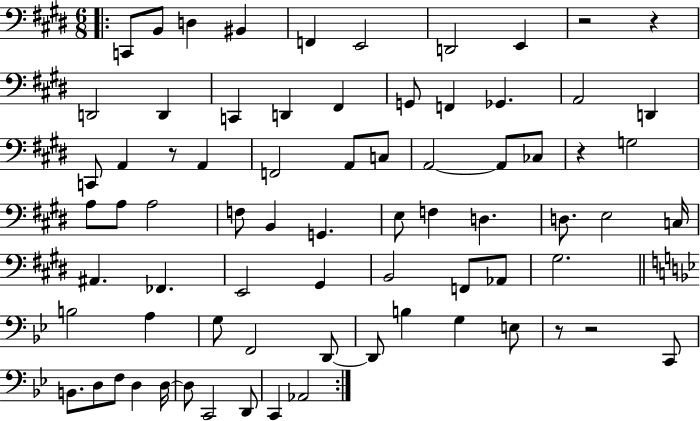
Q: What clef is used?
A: bass